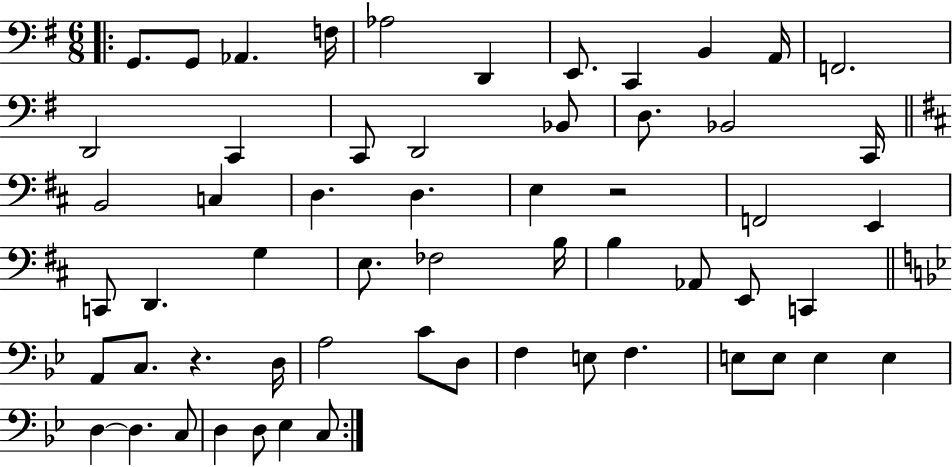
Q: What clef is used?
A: bass